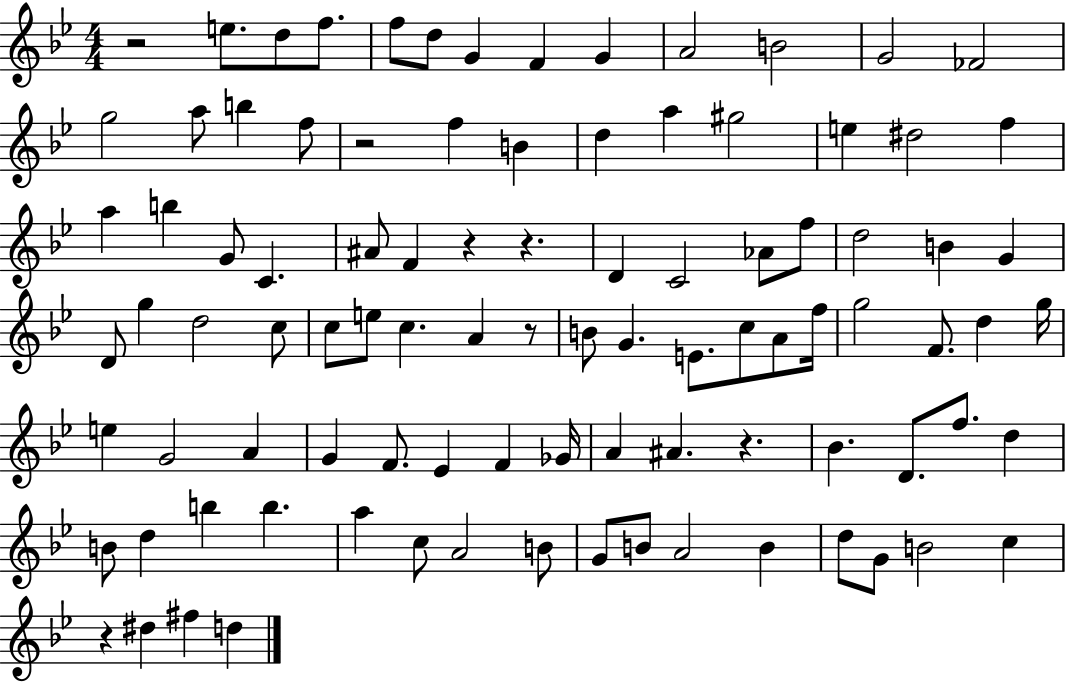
X:1
T:
M:4/4
L:1/8
K:Bb
z4 =e3/2 d f3/2 | f d G2 F2 G2 | A4 =B4 | G4 _F4 |
g4 a =b2 f | z4 f2 =B2 | d2 a2 ^g4 | =e2 ^d4 f2 |
a2 =b2 G C3 | ^A F2 z2 z3 | D2 C4 _A f | d4 =B2 G2 |
D g2 d4 c | c =e c3 A2 z | =B G3 =E3/2 c A f/2 | g4 F3/2 d2 g/2 |
=e2 G4 A2 | G2 F3/2 E2 F2 _G/2 | A2 ^A3 z3 | B3 D3/2 f3/2 d2 |
=B d2 =b2 =b3 | a2 c A4 =B | G =B A4 =B2 | d G =B4 c2 |
z2 ^d2 ^f2 =d2 |]